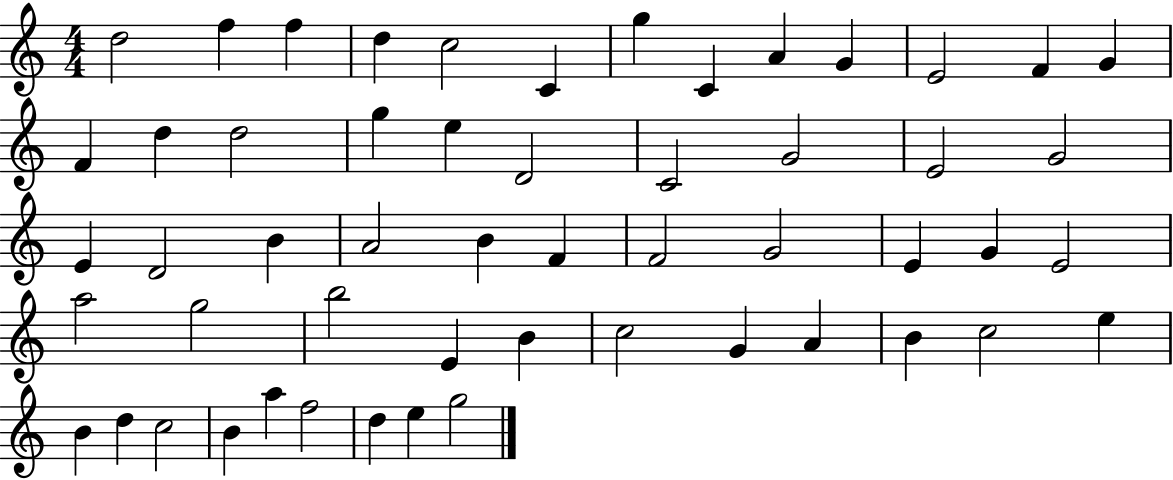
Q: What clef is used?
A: treble